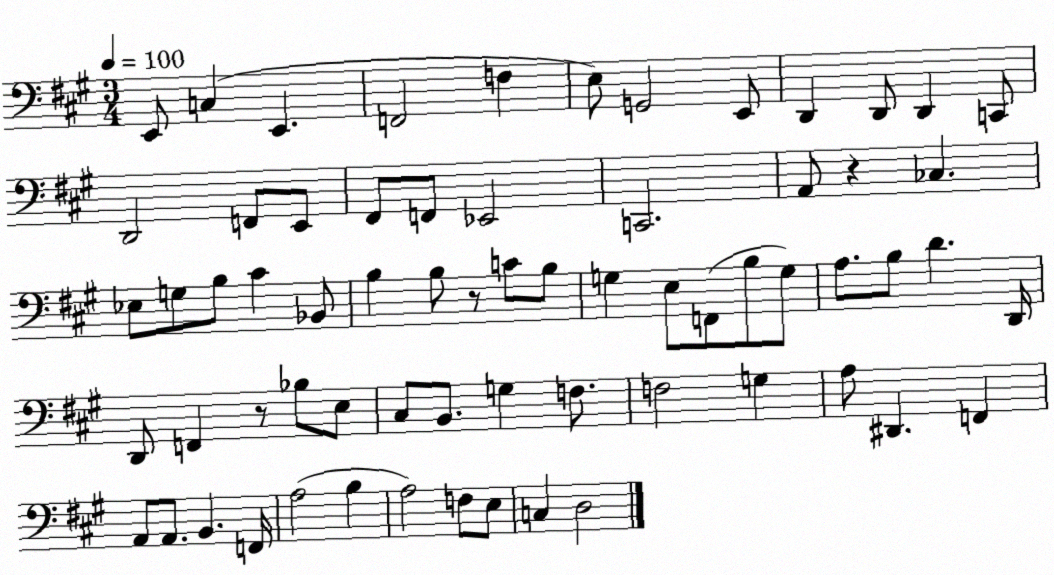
X:1
T:
M:3/4
L:1/8
Q:1/4=100
K:A clef=bass
E,, (=C,2 E,,3 | =F,,4 =F,2 | E,) =G,,4 E,, | D,,2 D,, D,,2 =C,, |
D,,4 =F,, E,, | F,, =F,, _E,,4 | =C,,6 | A,, z2 _C,3 |
_E, =G, B, C2 _B,, | B,2 B, z =C B, | =G,2 E, (=F,, B, =G,) | A,3/2 B, D3 D,,/2 |
D,, =F,,2 z _B, E, | C, B,,3/2 =G,2 =F,3/2 | =F,4 =G,2 | A, ^D,,3 =F,,2 |
A,, A,,3/2 B,,3 =F,,/2 | (A,4 B,2 | A,4) =F, E, | =C,2 D,4 |]